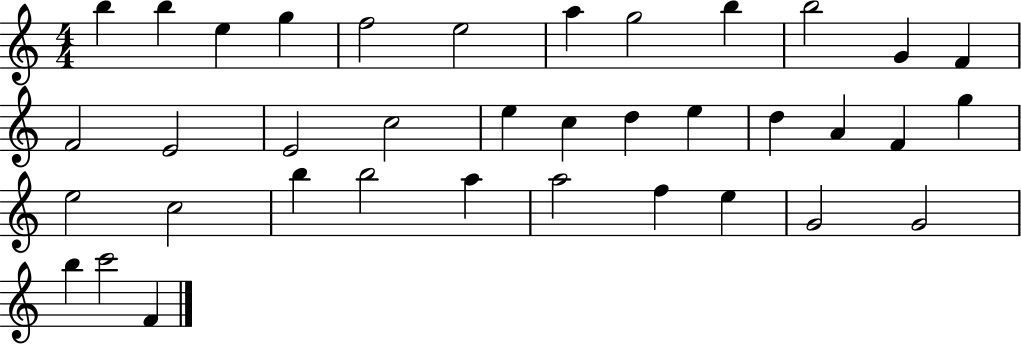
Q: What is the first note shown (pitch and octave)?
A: B5